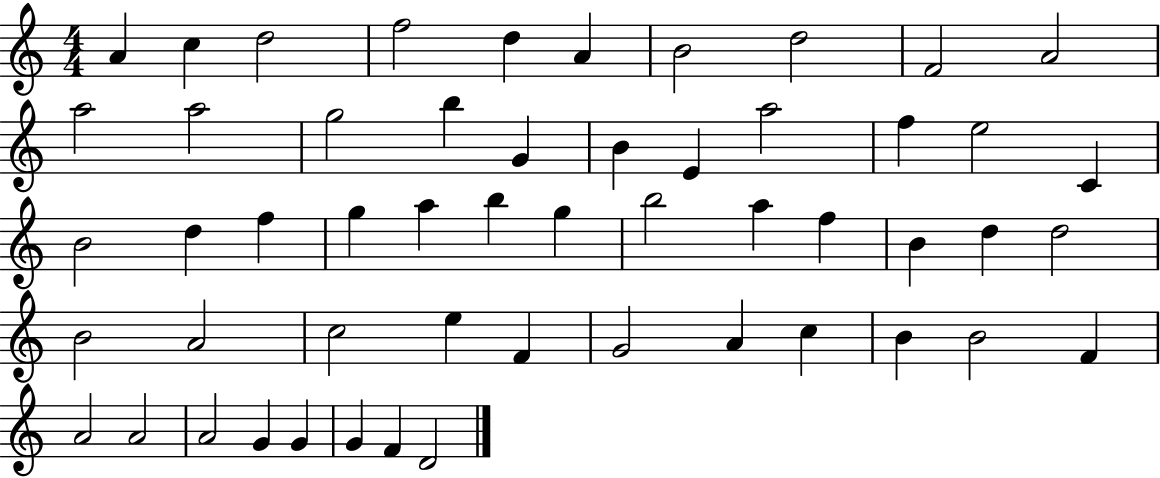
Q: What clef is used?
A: treble